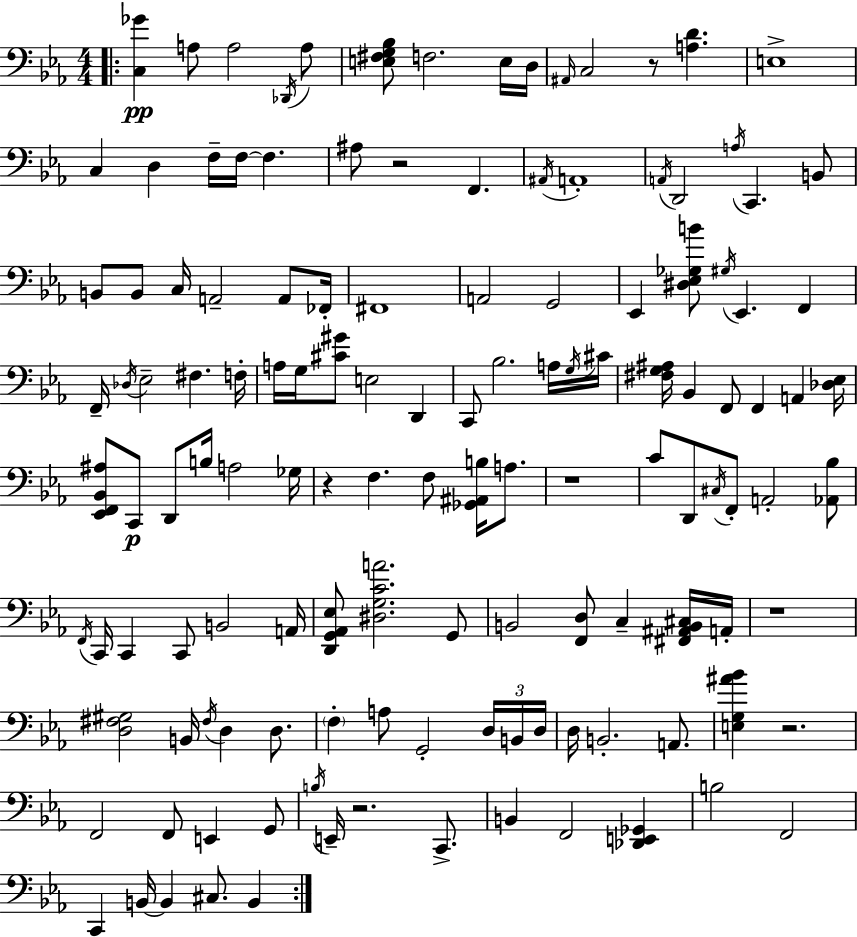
X:1
T:
M:4/4
L:1/8
K:Eb clef=bass
|: !pp![C,_G]2 =A, =A,4 {/_D,,/2} =A, | [=E,^F,G,B,] =F,6 =E,/2 D,/2 | {^A,,/2} C,4 z [=A,D]3 | !accent!=E,8 |
C,2 D,2 !tenuto!F,/2 F,/2- F,3 | ^A, z4 F,,3 | {/^A,,/2} .=A,,8 | {/=A,,/2} D,,4 {/=A,/2} C,,3 =B,, |
=B,, =B,, C,/2 !tenuto!=A,,4 =A,, ._F,,/2 | ^F,,8 | =A,,4 G,,4 | E,,2 [^D,E,_G,=B] {/^G,/2} E,,3 F,,2 |
!tenuto!F,,/2 {/_D,/2} !tenuto!E,4 ^F,3 .=F,/2 | =A,/2 G,/2 [^C^G] =E,4 D,,2 | C,, B,6 =A,/2 {/G,/2} ^C/2 | [^F,G,^A,]/2 B,,2 =F,, =F,,2 =A,,2 [_D,E,]/2 |
[E,,F,,B,,^A,] !p!C,, D,, =B,/2 =A,4 _G,/2 | z2 F,3 F, [_G,,^A,,=B,]/2 =A,3/2 | z8 | C D,, {/^C,/2} .F,, .=A,,4 [_A,,B,] |
{/F,,/2} C,,/2 C,,2 C,, =B,,4 =A,,/2 | [D,,G,,A,,E,] [^D,G,C=A]6 G,, | =B,,4 [F,,D,] !tenuto!C,2 [^F,,^A,,=B,,^C,]/2 .=A,,/2 | z8 |
[D,^F,^G,]4 =B,,/2 {/^F,/2} D,2 D,3/2 | .F,2 =A, .G,,4 (3D,/2 =B,,/2 D,/2 | D,/2 .=B,,6 =A,,3/2 | [=E,G,^AB]2 z6 |
F,,4 F,, =E,,2 G,, | {/=B,/2} !tenuto!=E,,/2 z6 !accent!C,,3/2 | =B,,2 F,,4 [_D,,=E,,_G,,]2 | =B,4 F,,4 |
C,,2 =B,,/2- =B,,2 ^C,3/2 =B,,2 :|